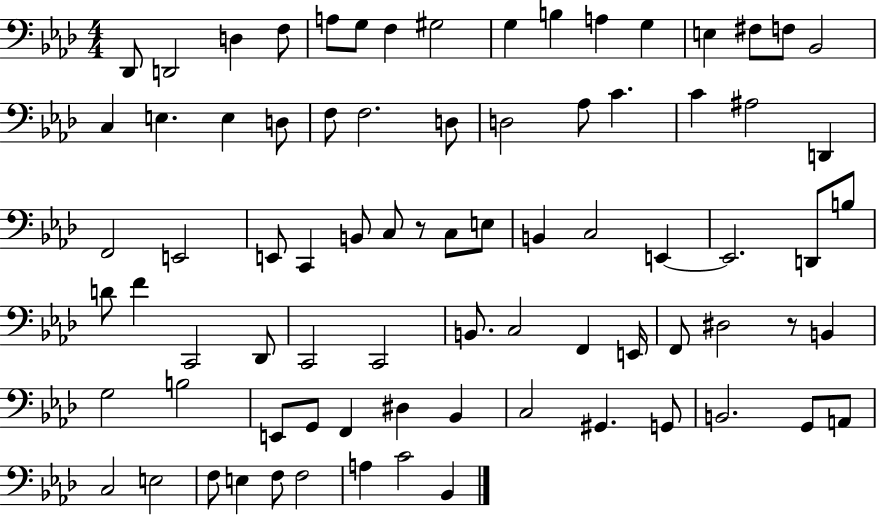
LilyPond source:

{
  \clef bass
  \numericTimeSignature
  \time 4/4
  \key aes \major
  des,8 d,2 d4 f8 | a8 g8 f4 gis2 | g4 b4 a4 g4 | e4 fis8 f8 bes,2 | \break c4 e4. e4 d8 | f8 f2. d8 | d2 aes8 c'4. | c'4 ais2 d,4 | \break f,2 e,2 | e,8 c,4 b,8 c8 r8 c8 e8 | b,4 c2 e,4~ | e,2. d,8 b8 | \break d'8 f'4 c,2 des,8 | c,2 c,2 | b,8. c2 f,4 e,16 | f,8 dis2 r8 b,4 | \break g2 b2 | e,8 g,8 f,4 dis4 bes,4 | c2 gis,4. g,8 | b,2. g,8 a,8 | \break c2 e2 | f8 e4 f8 f2 | a4 c'2 bes,4 | \bar "|."
}